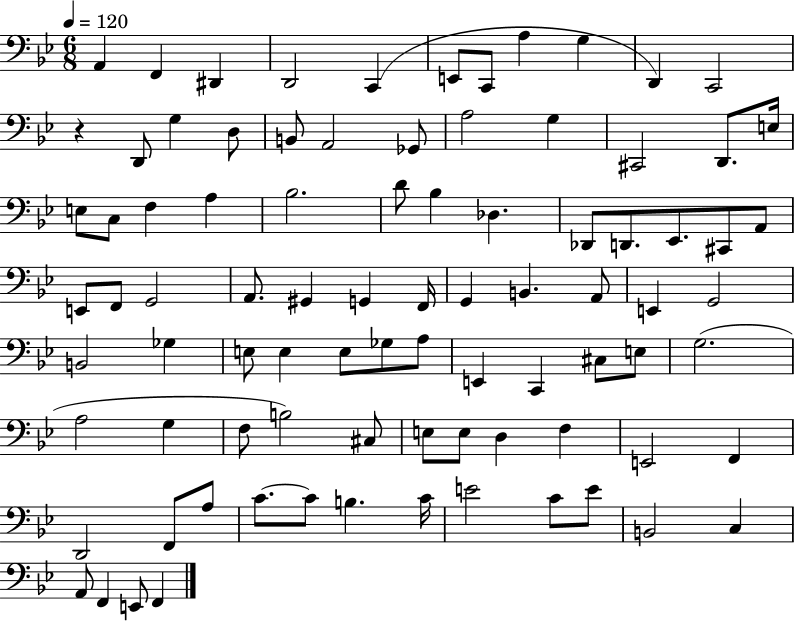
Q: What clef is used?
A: bass